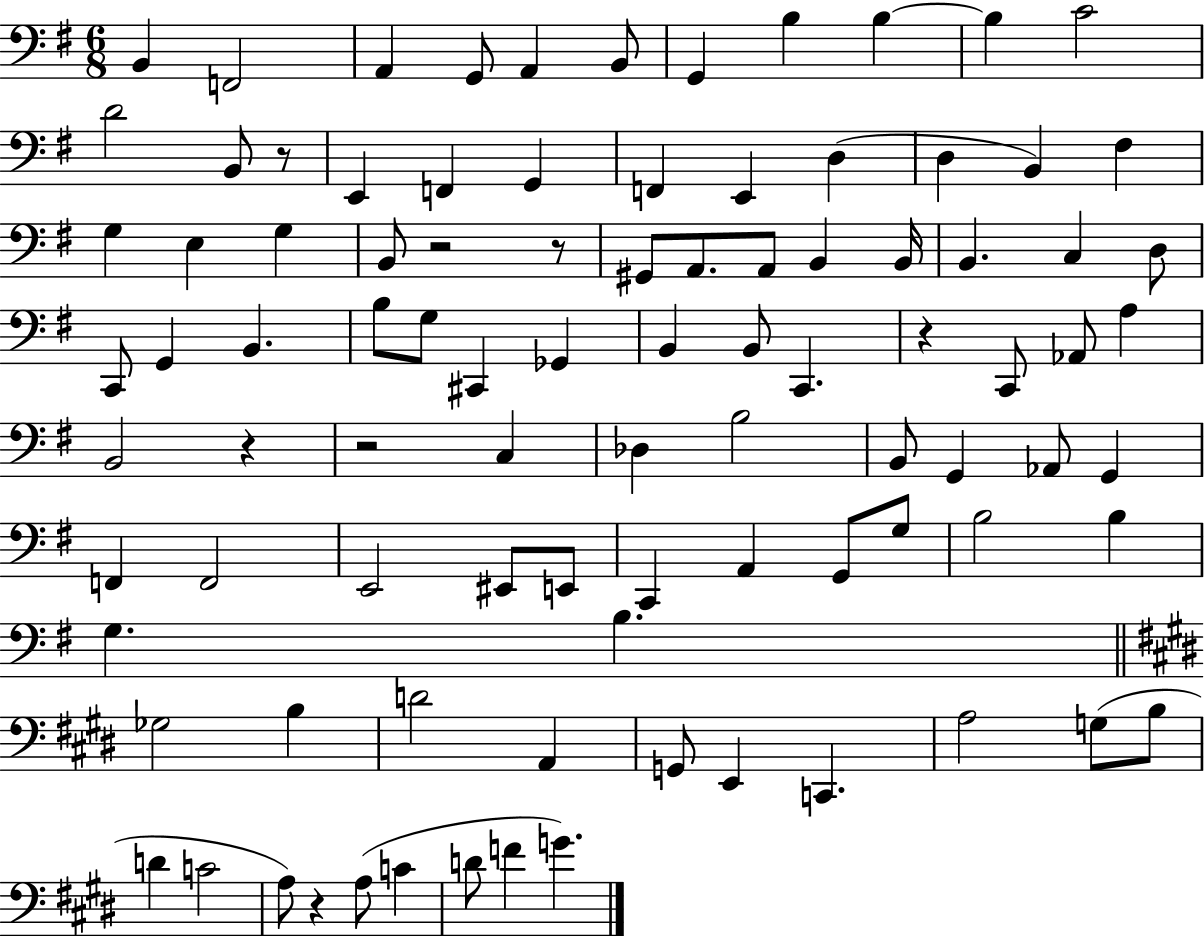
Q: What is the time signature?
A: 6/8